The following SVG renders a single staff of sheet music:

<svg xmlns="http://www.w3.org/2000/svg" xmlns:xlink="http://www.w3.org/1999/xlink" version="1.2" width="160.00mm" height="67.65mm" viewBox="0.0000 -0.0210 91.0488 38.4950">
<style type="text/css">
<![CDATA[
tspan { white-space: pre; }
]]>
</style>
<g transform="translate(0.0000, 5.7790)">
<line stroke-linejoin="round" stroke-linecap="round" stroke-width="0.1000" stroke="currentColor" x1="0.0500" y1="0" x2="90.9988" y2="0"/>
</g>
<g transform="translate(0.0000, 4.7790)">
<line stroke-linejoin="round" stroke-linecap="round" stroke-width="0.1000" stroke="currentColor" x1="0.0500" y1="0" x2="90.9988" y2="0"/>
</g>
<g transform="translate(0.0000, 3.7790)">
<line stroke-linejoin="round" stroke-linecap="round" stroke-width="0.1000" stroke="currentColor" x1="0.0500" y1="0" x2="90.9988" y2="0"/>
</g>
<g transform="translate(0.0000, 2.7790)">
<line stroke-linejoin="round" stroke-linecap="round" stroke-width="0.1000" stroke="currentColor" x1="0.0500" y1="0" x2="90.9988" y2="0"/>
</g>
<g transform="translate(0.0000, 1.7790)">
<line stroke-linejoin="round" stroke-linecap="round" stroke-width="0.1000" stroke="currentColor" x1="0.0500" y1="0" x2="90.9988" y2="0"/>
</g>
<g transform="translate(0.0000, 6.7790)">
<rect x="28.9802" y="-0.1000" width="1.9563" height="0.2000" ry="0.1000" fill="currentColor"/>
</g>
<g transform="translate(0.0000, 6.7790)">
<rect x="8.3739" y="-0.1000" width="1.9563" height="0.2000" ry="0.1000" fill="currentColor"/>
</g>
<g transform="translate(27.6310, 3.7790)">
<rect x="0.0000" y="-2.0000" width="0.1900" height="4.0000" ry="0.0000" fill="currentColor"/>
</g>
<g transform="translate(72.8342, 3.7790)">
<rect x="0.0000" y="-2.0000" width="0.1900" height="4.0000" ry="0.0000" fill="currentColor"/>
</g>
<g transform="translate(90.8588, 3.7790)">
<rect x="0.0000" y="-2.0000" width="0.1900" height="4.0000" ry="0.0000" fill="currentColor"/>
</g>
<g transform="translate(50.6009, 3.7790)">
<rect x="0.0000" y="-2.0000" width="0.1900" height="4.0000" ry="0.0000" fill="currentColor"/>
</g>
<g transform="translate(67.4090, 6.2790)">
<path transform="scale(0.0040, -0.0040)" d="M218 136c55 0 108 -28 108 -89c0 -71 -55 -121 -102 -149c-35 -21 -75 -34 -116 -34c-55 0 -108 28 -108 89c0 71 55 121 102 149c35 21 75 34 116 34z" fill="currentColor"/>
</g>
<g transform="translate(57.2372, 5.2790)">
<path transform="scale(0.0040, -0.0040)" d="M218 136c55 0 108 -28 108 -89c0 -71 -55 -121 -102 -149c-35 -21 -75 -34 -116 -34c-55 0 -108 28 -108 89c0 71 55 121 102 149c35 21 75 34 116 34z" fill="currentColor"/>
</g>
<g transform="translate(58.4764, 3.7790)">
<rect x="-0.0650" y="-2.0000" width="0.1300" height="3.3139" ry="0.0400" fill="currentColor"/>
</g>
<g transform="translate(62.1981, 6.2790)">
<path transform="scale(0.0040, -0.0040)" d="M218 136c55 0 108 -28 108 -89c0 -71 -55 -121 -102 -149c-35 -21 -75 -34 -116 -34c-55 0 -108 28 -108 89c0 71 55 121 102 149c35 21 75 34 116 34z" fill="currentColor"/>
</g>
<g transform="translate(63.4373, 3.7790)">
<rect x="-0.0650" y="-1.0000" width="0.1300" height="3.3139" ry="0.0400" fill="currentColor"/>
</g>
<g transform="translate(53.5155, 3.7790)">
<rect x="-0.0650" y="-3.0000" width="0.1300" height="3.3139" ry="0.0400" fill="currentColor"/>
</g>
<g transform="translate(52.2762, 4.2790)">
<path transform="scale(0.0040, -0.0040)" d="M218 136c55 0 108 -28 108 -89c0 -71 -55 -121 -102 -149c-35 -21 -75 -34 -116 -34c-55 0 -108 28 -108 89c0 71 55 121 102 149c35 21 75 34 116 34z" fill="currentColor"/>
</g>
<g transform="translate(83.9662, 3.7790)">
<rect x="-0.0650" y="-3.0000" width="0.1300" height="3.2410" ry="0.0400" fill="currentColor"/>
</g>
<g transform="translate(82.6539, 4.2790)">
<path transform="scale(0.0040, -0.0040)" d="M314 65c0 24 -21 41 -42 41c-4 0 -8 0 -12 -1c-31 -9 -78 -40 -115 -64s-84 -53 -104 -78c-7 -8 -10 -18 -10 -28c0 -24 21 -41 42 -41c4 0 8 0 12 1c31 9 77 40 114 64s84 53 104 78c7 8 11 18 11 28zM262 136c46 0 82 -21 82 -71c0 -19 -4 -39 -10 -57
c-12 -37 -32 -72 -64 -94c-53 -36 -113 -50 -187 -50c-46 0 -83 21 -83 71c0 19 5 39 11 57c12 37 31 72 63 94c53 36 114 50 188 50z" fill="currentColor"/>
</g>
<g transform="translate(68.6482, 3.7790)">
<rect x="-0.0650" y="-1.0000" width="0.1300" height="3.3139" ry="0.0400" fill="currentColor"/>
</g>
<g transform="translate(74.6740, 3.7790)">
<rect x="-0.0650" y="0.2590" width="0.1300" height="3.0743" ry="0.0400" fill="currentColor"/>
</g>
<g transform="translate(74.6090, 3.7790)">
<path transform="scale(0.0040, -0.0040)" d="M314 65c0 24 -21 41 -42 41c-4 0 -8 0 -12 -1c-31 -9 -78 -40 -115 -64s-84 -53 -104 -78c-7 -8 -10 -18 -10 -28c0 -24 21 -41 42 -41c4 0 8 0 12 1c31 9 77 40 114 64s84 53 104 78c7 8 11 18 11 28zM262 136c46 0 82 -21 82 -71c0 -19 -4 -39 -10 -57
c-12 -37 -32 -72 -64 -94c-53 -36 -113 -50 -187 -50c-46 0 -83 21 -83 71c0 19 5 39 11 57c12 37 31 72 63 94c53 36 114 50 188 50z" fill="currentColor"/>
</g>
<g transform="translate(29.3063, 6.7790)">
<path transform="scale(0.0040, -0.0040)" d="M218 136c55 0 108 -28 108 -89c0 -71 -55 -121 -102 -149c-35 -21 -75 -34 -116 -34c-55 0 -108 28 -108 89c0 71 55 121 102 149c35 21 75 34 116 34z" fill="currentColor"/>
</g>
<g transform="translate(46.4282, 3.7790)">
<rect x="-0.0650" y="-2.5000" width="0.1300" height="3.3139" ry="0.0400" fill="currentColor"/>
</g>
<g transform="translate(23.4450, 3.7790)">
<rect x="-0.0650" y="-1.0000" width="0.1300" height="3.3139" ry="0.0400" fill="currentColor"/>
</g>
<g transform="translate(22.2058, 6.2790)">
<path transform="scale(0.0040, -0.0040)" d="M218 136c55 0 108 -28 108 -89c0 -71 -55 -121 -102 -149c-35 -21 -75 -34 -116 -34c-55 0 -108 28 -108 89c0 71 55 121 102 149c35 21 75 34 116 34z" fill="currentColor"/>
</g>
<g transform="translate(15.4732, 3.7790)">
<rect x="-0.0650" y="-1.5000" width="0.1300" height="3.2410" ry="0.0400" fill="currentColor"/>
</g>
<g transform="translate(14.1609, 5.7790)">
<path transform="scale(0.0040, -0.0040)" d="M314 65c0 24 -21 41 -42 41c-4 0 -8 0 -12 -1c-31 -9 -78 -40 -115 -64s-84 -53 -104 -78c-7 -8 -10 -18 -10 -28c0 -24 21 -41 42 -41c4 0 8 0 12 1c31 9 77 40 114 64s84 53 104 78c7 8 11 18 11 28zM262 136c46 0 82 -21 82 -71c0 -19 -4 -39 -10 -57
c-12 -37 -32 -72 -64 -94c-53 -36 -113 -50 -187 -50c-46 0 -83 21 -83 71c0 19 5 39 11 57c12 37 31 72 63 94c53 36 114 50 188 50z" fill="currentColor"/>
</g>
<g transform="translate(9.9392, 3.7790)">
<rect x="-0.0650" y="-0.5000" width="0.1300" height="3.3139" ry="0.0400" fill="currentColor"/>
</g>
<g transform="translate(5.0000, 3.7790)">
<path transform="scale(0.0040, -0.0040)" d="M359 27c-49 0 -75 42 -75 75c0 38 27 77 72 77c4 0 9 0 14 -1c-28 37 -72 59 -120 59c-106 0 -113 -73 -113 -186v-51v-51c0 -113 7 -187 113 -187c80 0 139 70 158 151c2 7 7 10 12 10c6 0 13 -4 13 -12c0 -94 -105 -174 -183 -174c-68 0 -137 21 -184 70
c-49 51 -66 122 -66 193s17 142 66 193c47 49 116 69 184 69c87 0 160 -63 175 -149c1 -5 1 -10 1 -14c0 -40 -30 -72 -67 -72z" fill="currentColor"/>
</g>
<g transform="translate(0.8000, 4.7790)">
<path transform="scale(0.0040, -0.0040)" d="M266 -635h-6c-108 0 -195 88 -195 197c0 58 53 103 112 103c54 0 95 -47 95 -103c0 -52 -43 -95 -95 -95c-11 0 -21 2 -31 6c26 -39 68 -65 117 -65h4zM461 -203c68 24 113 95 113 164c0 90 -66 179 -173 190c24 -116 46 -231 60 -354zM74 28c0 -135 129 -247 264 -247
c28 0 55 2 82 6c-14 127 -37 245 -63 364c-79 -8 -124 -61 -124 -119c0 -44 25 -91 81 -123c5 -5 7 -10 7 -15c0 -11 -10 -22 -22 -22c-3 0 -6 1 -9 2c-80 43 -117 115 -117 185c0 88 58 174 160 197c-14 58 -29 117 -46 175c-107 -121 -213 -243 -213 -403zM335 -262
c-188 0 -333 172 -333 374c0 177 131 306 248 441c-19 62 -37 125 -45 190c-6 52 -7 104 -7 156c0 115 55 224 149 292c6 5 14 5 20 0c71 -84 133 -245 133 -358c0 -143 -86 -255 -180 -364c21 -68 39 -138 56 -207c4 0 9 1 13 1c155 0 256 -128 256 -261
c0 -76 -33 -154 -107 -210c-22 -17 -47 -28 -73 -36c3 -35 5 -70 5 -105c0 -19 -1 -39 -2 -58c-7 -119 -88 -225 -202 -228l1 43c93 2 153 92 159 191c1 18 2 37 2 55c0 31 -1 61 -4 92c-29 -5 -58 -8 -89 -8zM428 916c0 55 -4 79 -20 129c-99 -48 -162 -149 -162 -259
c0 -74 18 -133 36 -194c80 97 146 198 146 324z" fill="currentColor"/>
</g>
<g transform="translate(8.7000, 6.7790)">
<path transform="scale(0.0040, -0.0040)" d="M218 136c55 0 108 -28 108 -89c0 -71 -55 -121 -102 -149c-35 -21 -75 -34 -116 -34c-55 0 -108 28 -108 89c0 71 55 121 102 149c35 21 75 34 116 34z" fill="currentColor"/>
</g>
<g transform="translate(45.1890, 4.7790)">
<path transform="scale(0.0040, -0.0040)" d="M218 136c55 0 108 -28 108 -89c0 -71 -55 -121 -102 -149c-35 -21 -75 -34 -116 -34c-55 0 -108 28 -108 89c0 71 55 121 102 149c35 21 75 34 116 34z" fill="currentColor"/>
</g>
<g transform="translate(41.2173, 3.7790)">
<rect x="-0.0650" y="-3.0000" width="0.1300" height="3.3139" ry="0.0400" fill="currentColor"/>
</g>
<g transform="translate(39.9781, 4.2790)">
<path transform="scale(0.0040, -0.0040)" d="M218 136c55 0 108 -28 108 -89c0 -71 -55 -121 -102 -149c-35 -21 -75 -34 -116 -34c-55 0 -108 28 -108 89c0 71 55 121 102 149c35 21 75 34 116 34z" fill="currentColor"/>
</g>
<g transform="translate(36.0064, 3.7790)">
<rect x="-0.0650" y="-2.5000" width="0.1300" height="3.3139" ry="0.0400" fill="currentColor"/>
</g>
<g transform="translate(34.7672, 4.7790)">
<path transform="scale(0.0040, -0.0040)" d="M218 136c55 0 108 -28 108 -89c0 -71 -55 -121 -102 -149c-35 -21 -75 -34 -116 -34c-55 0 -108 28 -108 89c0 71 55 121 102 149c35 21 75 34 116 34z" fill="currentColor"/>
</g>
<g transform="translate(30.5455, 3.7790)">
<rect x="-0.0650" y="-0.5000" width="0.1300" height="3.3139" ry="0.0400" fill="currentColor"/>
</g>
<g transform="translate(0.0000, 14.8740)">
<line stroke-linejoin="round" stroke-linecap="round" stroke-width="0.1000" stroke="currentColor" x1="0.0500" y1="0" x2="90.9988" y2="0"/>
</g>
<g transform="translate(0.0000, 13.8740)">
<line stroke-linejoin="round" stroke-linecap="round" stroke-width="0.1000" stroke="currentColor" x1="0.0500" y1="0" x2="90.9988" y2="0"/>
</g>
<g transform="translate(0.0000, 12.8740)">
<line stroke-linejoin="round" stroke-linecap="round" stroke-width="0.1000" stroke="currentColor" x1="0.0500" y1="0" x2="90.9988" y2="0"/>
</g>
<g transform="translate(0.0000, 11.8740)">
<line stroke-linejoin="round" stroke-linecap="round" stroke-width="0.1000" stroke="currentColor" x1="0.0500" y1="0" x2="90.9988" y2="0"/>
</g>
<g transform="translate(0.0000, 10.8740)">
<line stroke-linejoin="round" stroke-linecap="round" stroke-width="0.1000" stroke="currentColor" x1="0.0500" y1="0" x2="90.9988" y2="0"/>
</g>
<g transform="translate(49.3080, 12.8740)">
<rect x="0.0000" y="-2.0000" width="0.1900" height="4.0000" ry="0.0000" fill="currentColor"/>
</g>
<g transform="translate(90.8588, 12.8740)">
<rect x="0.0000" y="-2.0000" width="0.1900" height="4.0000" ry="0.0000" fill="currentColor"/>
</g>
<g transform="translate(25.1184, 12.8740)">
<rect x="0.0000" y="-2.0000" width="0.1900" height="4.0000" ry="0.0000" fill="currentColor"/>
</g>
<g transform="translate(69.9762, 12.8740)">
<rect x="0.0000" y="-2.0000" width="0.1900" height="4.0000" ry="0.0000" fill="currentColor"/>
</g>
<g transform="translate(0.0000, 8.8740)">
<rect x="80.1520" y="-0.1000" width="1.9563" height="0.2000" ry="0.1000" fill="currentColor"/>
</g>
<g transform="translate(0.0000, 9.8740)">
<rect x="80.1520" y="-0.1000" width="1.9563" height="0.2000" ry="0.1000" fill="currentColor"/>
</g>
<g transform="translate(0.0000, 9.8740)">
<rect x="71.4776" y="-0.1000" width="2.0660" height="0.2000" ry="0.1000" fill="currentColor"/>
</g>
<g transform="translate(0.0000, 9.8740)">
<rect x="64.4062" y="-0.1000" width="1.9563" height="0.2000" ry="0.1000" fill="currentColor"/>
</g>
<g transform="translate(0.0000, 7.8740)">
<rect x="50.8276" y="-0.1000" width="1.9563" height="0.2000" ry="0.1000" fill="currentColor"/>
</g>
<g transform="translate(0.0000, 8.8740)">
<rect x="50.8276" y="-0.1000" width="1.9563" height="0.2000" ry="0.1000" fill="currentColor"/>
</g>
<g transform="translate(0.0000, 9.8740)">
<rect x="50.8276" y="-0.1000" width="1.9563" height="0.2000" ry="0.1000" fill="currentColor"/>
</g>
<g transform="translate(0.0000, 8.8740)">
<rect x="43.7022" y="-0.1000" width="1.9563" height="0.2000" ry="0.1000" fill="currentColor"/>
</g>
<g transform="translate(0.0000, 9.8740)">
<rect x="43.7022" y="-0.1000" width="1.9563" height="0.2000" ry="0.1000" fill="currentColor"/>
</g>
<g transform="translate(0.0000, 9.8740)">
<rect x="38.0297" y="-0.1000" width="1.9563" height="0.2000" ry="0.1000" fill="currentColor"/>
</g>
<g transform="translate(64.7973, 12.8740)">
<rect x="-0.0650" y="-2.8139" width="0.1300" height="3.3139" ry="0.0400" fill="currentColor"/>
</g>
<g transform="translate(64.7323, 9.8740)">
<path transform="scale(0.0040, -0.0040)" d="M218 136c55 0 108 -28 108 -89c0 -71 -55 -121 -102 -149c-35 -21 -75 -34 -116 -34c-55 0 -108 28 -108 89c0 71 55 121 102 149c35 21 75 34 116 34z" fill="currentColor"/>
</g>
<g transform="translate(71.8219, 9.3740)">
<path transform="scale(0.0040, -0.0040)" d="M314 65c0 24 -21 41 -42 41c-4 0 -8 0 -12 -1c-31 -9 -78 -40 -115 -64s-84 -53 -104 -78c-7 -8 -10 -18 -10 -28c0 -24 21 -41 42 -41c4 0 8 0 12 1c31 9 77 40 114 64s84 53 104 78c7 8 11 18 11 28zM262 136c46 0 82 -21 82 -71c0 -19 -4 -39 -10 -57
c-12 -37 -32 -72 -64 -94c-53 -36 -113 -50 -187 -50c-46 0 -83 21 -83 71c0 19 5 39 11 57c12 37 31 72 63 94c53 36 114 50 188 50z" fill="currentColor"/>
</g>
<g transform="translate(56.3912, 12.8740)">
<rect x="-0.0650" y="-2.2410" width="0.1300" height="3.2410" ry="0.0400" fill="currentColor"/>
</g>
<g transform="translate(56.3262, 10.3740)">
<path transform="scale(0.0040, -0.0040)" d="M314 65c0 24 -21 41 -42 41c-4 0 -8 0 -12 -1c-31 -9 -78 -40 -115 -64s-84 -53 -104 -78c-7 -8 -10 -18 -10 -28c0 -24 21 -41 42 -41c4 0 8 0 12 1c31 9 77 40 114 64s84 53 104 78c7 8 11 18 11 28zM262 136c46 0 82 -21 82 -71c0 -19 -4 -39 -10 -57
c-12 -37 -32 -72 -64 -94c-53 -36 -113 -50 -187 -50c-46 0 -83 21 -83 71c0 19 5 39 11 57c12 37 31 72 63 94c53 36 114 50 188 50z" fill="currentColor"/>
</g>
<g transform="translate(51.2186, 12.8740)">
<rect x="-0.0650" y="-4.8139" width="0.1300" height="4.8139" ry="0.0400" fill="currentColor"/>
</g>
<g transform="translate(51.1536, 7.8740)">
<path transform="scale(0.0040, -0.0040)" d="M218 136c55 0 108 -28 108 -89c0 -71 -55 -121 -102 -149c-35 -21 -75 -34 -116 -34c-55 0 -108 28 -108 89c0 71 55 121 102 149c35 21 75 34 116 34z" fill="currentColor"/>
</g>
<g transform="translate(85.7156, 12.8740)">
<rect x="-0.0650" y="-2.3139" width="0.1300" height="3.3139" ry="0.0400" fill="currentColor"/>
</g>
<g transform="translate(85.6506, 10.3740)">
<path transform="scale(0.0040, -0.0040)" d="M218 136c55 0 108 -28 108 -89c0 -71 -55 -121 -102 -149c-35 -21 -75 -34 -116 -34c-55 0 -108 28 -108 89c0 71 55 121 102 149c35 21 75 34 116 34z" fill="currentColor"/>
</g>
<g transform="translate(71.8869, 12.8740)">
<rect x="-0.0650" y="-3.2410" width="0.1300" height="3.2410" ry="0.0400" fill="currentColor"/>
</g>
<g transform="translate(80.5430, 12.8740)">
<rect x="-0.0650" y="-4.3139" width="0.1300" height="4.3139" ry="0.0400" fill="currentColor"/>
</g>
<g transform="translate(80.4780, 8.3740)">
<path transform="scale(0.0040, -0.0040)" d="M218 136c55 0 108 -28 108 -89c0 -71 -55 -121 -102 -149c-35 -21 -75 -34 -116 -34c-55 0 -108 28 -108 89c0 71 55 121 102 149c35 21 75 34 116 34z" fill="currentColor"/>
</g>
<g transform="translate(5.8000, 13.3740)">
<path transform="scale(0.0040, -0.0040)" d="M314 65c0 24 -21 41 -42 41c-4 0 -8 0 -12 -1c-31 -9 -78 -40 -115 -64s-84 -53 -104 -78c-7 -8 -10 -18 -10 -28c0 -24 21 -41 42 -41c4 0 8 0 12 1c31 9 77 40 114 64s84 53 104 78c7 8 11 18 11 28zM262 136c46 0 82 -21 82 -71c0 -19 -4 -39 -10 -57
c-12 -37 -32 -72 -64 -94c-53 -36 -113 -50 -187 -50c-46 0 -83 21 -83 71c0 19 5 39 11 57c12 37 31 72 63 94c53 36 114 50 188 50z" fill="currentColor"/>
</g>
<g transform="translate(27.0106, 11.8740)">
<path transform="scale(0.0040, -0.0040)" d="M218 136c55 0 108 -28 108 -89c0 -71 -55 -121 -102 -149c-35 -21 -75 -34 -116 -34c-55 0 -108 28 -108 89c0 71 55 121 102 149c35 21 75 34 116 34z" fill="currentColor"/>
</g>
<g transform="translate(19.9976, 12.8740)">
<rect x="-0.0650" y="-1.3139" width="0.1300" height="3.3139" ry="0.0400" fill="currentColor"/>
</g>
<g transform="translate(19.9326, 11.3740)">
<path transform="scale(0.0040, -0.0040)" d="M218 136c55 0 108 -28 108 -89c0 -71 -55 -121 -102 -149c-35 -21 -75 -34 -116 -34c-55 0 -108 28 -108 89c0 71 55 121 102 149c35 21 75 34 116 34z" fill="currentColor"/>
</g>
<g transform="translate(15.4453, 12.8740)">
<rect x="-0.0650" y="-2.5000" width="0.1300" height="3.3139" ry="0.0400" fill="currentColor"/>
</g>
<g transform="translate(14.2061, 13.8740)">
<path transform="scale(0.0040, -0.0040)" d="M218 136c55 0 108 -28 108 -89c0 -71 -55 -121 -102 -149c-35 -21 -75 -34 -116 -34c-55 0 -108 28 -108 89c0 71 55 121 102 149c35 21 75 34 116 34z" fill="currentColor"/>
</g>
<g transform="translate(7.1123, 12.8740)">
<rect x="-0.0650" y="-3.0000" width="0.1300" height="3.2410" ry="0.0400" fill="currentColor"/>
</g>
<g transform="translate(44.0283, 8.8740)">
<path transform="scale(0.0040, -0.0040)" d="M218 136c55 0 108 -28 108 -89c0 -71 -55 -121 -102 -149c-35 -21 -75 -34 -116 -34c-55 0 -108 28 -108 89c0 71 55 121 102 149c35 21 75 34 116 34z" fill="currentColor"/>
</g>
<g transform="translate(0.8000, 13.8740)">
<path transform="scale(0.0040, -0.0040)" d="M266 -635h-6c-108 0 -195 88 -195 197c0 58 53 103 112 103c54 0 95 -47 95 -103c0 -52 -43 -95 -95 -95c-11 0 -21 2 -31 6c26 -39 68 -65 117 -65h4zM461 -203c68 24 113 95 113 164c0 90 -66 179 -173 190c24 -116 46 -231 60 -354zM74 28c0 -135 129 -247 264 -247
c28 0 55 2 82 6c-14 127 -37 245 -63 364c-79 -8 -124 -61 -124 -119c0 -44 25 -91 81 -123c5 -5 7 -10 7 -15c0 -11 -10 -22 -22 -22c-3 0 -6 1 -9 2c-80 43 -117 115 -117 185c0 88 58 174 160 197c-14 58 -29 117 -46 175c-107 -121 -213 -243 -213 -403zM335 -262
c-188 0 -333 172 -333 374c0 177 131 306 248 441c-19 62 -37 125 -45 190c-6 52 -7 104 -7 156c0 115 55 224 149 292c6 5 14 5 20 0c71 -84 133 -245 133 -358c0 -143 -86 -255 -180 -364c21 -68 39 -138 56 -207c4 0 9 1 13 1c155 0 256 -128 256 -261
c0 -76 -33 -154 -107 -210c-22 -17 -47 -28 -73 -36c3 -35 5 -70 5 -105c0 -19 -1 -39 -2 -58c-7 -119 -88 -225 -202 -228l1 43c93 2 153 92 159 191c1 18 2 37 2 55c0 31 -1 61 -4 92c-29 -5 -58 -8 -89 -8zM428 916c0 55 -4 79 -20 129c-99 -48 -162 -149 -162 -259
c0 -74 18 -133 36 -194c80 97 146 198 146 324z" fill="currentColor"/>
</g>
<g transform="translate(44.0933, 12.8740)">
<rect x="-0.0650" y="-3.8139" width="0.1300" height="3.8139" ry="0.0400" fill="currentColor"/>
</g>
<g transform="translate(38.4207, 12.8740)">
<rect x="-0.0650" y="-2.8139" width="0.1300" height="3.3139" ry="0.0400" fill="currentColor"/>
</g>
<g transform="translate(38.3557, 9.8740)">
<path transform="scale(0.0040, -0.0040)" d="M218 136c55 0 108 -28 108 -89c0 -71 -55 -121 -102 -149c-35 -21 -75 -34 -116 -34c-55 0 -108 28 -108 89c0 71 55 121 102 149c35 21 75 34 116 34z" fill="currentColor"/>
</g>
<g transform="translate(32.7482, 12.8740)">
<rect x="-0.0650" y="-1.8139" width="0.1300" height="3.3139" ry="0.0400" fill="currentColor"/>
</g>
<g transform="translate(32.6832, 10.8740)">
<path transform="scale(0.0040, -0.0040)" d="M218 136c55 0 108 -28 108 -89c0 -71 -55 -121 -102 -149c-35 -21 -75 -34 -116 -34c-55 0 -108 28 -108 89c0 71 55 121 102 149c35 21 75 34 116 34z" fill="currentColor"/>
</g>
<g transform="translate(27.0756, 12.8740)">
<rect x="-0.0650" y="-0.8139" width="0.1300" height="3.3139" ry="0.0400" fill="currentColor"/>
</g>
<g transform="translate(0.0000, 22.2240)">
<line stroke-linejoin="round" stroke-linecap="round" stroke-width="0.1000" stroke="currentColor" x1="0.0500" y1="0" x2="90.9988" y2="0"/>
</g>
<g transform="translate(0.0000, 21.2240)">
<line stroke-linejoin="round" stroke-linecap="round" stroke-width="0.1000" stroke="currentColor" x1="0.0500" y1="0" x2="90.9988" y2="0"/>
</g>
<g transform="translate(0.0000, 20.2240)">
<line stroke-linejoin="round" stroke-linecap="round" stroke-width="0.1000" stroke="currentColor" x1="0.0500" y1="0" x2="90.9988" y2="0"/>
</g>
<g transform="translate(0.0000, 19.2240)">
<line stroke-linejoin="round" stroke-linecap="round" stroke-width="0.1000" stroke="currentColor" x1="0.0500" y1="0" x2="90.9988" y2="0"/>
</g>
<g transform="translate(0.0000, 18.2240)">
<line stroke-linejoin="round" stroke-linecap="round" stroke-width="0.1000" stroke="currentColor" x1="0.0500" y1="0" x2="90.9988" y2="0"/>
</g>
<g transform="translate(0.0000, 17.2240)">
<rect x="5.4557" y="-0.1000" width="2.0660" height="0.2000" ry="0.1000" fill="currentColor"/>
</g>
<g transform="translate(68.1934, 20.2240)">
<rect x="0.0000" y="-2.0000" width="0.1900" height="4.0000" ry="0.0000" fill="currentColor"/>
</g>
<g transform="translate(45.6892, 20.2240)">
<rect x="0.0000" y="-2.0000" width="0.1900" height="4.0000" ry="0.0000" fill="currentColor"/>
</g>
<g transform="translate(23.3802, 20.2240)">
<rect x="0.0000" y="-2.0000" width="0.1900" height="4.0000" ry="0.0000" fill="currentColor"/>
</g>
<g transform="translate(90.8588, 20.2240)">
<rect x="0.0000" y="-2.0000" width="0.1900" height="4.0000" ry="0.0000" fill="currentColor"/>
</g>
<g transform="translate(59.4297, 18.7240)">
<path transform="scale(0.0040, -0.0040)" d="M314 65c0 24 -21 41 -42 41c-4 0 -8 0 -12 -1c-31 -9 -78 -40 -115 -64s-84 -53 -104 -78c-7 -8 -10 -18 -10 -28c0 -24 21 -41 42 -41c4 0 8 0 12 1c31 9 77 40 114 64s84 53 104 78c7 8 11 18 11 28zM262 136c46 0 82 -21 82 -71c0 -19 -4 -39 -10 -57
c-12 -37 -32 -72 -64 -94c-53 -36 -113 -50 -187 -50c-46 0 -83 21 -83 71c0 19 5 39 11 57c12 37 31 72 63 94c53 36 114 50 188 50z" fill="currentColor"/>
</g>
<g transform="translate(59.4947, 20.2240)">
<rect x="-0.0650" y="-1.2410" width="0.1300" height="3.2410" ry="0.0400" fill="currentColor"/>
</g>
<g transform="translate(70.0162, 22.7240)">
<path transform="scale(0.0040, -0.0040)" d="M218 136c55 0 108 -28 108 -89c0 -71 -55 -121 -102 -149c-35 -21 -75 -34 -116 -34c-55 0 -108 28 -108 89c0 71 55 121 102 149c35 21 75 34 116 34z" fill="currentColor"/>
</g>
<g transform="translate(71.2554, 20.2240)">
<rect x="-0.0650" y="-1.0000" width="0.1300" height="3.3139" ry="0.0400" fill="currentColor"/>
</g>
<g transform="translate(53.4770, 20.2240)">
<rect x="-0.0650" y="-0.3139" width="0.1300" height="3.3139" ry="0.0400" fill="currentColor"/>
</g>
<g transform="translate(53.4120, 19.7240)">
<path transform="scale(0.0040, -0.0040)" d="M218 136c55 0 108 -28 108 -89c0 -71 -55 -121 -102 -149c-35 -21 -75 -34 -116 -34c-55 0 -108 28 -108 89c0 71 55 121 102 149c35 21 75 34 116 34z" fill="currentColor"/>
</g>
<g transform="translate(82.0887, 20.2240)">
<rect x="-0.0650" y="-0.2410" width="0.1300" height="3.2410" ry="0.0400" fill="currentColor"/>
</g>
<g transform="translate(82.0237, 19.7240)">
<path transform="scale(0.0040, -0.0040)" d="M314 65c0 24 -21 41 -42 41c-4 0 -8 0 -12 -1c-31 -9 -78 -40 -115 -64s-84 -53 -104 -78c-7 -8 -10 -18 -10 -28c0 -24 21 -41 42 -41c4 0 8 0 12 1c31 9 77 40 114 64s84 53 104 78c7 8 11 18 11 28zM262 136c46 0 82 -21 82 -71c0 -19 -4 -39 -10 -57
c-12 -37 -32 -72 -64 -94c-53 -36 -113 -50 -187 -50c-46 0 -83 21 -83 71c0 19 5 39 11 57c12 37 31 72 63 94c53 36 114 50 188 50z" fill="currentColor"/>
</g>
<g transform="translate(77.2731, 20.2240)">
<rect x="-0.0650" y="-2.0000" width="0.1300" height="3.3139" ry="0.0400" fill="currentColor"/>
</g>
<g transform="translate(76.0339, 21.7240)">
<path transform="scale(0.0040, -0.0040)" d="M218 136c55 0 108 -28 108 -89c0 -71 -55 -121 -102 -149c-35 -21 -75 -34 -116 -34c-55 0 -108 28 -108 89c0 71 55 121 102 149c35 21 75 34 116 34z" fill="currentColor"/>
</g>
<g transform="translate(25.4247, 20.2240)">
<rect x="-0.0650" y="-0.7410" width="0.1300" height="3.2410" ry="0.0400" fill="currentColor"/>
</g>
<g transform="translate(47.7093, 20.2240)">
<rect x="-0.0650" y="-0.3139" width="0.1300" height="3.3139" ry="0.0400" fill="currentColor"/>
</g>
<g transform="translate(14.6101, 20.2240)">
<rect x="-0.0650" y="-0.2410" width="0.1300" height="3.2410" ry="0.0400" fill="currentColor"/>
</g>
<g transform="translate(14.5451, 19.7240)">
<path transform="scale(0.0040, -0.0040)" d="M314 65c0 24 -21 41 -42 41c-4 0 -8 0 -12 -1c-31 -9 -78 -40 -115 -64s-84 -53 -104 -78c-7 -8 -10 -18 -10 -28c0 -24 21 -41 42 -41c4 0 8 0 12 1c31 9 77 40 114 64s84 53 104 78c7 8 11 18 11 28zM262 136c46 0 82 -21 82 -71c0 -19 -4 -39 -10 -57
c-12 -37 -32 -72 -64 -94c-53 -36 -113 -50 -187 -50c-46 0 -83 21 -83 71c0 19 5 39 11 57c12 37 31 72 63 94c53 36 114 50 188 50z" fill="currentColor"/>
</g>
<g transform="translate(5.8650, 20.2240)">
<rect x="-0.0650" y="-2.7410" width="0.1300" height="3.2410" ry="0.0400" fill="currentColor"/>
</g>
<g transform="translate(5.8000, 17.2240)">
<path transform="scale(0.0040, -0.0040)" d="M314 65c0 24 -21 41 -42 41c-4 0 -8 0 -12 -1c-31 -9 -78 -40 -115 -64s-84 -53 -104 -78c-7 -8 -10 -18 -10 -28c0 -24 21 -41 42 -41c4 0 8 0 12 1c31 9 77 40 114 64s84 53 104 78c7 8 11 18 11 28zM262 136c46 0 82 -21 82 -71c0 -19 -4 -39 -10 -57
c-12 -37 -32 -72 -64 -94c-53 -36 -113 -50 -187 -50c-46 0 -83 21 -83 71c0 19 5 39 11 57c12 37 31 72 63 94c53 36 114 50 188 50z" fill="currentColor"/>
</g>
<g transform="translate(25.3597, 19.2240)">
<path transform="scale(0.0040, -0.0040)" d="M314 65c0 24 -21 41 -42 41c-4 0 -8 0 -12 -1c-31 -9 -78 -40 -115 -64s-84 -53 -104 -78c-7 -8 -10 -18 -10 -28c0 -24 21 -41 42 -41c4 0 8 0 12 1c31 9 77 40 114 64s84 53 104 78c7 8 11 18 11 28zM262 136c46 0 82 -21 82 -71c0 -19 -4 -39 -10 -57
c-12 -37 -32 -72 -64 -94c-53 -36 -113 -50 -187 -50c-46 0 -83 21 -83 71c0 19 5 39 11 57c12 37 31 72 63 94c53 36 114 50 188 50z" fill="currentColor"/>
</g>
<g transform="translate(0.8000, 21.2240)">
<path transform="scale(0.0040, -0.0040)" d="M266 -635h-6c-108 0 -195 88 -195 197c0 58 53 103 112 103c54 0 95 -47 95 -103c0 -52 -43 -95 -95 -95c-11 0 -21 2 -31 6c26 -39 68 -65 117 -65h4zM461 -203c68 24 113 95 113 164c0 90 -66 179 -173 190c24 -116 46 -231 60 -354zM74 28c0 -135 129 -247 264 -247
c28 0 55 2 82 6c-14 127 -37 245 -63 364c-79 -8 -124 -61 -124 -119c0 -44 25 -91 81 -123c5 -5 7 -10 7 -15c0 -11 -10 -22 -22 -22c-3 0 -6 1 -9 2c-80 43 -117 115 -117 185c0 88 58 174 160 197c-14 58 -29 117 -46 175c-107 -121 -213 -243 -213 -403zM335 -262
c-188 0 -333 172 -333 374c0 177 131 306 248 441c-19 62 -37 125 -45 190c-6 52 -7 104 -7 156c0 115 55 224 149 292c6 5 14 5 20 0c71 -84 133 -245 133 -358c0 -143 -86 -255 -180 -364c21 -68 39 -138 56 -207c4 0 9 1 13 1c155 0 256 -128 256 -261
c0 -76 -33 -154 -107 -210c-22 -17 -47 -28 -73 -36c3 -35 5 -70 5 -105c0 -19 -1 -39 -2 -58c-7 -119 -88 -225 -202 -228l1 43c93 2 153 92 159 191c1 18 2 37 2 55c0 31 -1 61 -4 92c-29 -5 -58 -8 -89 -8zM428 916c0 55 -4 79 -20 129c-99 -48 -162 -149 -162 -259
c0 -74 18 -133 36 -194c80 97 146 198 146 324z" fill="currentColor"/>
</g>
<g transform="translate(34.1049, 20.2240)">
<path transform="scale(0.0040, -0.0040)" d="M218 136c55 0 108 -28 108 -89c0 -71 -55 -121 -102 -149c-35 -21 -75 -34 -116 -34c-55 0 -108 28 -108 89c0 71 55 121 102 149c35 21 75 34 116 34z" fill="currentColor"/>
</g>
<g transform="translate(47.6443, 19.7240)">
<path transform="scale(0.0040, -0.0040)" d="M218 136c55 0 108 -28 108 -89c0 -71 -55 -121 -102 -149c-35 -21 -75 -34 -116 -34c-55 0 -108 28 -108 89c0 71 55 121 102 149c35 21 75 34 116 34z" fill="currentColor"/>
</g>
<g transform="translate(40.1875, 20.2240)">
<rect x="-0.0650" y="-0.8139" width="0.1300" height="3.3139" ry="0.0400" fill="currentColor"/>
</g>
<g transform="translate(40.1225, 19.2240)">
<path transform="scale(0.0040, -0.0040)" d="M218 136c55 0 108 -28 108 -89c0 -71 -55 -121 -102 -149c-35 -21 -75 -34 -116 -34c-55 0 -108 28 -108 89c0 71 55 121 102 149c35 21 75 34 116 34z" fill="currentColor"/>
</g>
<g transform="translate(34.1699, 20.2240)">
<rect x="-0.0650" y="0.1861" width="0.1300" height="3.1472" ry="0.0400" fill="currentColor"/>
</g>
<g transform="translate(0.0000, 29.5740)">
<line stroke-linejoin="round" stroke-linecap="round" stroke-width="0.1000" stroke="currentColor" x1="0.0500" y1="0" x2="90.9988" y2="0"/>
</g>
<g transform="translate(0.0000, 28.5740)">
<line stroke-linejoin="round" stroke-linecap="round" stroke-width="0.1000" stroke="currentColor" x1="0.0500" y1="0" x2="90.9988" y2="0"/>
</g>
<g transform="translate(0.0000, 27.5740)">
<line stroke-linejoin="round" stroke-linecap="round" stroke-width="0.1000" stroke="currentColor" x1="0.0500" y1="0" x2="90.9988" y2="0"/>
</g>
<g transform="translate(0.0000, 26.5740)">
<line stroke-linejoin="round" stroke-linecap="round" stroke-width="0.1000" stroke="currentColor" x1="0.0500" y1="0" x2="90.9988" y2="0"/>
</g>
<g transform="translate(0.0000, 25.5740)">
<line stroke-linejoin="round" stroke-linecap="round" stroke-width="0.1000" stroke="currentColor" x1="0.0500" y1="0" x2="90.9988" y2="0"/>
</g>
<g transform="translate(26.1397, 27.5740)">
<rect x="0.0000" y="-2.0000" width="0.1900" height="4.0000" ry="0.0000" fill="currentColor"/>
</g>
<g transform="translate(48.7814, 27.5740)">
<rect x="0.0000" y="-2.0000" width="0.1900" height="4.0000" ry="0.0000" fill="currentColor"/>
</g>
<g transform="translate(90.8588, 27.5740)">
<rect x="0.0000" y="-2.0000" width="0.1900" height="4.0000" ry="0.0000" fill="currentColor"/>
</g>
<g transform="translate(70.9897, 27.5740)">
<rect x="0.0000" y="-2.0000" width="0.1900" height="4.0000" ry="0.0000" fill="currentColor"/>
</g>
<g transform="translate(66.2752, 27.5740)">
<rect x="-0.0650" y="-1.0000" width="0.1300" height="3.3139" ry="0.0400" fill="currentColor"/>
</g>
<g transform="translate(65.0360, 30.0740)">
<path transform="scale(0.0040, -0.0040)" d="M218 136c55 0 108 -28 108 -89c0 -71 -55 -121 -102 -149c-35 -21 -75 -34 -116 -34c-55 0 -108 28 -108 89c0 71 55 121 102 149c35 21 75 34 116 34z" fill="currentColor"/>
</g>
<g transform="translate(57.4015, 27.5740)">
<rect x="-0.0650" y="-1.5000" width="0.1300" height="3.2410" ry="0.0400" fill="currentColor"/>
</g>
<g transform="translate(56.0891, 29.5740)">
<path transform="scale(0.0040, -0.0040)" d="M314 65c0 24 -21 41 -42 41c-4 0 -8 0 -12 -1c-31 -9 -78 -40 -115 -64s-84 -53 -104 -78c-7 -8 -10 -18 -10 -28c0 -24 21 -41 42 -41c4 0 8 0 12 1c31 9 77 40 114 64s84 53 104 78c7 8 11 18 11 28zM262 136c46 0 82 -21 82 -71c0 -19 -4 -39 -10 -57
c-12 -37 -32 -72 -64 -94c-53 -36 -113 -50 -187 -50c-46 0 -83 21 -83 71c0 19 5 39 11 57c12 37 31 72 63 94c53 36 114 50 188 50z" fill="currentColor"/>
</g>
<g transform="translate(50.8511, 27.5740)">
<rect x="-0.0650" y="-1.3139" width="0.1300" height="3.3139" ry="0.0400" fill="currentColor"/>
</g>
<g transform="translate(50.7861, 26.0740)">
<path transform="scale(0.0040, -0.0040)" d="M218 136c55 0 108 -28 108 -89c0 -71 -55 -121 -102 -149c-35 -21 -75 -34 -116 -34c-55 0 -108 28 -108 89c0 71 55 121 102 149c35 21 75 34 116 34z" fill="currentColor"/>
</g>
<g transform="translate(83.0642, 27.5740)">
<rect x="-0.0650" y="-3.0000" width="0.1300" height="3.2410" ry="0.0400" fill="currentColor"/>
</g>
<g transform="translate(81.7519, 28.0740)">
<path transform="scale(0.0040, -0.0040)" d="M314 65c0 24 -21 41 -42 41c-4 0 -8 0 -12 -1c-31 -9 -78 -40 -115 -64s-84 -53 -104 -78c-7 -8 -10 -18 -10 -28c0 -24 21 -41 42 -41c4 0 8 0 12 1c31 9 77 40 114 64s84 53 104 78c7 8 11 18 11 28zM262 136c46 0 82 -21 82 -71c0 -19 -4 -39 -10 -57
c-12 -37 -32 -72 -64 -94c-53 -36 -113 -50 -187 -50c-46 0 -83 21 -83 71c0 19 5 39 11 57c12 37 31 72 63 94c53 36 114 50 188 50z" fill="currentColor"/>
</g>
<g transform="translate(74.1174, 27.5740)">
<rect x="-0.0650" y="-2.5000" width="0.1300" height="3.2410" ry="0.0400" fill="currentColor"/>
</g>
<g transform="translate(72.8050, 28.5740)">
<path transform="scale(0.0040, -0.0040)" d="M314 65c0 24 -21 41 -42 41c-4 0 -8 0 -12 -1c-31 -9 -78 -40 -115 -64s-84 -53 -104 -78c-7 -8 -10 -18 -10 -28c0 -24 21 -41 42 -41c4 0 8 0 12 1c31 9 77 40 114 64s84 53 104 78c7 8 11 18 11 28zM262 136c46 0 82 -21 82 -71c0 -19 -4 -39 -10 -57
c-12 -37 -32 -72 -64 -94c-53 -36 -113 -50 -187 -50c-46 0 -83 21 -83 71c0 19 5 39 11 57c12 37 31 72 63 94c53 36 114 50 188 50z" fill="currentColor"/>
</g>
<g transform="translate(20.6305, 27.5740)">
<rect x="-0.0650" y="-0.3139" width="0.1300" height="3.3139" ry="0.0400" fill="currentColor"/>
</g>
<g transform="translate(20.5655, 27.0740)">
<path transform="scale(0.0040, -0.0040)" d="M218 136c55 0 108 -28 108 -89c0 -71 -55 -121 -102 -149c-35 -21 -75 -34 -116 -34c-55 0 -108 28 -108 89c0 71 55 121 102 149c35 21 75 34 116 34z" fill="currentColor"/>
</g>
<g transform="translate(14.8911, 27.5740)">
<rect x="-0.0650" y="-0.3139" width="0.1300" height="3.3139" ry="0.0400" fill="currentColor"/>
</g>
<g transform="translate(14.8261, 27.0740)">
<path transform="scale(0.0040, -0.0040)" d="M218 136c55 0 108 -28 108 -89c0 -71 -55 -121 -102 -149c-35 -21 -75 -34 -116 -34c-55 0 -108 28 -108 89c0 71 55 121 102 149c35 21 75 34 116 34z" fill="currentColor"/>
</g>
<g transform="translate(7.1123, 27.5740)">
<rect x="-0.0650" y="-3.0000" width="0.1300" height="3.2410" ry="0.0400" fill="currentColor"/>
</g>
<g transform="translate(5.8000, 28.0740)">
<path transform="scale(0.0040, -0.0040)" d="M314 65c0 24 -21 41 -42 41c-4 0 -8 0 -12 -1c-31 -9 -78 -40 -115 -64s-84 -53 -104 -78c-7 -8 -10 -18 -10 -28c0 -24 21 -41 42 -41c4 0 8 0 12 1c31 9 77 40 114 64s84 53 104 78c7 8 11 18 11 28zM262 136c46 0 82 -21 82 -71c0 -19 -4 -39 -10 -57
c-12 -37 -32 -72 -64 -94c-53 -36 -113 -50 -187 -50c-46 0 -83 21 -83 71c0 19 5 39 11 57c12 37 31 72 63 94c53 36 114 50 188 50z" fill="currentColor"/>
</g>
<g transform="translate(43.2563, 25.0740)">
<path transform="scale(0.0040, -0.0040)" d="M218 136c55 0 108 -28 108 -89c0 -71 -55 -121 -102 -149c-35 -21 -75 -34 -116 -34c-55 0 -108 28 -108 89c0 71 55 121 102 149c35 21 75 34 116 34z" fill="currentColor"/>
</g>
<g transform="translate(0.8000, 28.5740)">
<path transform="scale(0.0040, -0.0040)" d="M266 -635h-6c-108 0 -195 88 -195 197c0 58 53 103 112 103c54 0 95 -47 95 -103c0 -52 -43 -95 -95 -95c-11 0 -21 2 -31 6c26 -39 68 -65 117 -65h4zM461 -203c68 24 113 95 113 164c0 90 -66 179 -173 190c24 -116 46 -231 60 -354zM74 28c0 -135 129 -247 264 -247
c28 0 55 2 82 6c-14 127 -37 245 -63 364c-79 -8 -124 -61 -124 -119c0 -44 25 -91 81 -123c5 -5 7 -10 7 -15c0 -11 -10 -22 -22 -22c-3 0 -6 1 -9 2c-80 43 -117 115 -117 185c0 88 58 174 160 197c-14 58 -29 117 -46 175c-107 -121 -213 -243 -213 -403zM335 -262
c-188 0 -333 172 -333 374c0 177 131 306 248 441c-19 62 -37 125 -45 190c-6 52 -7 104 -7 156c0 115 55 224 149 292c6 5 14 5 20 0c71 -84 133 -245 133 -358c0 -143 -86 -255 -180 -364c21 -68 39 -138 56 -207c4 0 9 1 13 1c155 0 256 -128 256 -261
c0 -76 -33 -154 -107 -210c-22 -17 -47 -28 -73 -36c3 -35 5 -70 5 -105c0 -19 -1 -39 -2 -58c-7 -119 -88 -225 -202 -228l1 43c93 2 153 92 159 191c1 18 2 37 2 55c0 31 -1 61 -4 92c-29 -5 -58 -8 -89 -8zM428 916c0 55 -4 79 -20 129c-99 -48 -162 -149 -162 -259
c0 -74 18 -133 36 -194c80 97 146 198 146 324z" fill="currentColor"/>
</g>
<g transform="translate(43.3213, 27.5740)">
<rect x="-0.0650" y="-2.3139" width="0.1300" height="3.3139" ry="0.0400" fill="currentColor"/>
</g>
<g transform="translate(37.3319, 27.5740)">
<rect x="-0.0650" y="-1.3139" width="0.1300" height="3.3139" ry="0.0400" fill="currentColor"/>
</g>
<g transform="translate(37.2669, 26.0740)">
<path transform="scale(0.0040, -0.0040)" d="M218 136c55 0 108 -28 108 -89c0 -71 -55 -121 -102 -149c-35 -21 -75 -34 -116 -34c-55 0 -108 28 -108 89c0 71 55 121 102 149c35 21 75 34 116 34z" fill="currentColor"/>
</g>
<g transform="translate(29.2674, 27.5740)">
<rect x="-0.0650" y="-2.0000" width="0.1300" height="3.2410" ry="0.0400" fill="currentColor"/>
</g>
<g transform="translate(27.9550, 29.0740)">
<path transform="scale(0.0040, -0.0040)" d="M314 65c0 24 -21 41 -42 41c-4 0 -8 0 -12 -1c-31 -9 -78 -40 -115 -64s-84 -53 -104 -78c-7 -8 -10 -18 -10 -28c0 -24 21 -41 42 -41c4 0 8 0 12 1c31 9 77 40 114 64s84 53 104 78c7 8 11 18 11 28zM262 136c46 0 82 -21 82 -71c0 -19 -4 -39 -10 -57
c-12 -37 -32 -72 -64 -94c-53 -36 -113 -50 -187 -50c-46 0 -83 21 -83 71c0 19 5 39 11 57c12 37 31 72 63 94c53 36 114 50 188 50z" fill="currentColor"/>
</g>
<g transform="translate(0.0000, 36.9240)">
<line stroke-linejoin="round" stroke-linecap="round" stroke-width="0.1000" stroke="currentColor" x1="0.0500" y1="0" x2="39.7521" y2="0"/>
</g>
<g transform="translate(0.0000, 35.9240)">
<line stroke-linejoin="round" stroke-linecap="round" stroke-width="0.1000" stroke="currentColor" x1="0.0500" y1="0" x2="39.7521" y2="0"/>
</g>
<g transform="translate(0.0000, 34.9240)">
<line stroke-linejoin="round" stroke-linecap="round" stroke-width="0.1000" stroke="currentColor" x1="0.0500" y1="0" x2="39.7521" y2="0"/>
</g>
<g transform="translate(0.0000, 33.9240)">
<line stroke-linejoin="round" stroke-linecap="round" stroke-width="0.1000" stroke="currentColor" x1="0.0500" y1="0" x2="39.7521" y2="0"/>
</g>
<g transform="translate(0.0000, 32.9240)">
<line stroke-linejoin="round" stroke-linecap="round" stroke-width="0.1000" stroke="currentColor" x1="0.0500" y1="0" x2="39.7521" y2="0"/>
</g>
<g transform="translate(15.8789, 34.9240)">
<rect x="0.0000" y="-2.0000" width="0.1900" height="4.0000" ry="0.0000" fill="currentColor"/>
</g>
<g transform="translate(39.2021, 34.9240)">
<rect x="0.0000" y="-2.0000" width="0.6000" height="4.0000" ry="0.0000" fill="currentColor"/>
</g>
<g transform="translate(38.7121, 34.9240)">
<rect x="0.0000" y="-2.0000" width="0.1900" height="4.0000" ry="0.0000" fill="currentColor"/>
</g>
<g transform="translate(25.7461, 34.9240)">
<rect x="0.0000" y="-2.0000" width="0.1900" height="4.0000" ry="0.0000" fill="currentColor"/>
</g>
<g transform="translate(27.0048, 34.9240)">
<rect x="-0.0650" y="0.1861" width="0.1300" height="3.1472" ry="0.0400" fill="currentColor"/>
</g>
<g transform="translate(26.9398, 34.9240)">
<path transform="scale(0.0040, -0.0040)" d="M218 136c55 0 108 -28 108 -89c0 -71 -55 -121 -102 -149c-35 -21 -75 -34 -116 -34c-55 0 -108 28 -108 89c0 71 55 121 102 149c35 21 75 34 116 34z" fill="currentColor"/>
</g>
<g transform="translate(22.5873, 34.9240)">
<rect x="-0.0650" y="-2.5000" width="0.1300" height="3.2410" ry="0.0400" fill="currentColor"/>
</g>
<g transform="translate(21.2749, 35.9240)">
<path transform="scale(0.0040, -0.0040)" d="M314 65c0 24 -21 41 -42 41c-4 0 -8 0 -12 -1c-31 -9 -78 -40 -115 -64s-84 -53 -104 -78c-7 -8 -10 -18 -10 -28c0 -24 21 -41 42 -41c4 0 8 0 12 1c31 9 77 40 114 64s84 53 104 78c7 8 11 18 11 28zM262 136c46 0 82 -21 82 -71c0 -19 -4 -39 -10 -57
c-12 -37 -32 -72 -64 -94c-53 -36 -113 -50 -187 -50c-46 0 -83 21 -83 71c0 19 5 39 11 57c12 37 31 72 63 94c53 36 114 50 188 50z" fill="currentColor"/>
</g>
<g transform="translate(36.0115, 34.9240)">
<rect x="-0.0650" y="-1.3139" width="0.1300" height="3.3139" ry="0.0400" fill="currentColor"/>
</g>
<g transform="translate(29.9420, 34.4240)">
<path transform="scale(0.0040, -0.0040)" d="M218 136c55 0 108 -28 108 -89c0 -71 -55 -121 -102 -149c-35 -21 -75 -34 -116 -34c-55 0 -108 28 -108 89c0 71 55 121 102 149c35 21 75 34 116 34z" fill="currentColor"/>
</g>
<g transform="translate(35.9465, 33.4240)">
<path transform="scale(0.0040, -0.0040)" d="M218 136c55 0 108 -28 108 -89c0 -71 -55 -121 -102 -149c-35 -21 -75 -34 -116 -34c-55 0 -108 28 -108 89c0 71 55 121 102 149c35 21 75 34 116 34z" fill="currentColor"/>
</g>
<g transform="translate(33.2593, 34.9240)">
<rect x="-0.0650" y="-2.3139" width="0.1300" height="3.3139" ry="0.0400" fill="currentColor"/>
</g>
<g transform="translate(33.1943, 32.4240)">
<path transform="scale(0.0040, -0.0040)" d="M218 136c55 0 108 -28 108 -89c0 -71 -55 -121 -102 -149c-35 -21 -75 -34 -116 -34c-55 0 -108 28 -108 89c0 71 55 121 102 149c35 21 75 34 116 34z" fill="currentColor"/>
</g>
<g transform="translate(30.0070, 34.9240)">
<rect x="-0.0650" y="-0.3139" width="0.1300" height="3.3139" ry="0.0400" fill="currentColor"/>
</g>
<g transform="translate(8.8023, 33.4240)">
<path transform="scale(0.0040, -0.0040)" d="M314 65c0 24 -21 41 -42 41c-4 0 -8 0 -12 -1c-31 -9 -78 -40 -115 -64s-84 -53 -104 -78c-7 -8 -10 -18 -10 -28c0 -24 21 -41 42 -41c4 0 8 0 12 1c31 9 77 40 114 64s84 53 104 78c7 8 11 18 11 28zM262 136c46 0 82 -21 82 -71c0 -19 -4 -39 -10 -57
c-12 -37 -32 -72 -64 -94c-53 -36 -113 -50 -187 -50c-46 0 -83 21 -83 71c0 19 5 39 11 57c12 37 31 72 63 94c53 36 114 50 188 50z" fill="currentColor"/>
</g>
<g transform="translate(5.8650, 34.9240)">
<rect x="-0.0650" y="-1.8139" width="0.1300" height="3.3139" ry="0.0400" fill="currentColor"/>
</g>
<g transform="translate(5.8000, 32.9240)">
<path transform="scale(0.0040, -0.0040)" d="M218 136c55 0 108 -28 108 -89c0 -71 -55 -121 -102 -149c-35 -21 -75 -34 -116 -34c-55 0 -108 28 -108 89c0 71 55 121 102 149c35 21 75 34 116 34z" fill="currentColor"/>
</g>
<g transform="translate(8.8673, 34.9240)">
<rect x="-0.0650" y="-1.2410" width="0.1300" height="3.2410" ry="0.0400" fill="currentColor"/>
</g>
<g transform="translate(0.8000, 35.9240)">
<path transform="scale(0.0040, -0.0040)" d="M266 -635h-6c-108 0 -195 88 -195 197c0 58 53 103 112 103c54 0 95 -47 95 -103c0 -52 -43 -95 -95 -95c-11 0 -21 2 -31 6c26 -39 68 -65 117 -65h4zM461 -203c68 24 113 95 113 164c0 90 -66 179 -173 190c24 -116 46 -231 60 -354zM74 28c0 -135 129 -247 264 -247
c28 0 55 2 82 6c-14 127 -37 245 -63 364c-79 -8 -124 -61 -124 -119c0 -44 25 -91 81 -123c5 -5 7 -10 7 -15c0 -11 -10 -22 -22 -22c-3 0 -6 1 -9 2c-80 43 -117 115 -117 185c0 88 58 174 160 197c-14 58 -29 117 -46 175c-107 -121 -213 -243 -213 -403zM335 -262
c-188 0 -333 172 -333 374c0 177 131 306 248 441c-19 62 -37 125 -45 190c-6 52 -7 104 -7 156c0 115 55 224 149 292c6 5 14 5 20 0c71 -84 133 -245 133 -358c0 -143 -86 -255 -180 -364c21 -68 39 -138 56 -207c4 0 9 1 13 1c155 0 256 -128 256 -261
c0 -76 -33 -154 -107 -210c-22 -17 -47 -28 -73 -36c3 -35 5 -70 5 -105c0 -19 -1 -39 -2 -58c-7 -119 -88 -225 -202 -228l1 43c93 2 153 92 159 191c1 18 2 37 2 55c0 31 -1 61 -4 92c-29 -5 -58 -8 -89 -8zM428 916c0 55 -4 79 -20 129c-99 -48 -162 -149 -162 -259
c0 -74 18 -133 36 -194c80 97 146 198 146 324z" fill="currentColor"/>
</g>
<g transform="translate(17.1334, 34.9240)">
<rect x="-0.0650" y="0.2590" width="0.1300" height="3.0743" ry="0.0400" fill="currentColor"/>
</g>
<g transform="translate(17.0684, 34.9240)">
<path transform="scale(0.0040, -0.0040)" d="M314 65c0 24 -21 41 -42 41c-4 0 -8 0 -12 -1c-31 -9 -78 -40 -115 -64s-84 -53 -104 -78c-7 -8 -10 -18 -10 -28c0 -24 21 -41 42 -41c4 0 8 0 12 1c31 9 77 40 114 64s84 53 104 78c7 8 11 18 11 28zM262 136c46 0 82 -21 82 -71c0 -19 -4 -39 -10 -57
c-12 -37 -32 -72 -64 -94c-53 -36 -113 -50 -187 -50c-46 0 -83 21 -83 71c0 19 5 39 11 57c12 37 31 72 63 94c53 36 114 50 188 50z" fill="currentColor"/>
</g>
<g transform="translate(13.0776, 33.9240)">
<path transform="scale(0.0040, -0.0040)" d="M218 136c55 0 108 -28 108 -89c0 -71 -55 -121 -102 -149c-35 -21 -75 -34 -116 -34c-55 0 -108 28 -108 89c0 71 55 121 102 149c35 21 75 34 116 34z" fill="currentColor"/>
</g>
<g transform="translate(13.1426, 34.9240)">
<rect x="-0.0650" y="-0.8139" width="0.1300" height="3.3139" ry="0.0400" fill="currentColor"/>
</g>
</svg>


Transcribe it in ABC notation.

X:1
T:
M:C
L:1/8
K:C
C2 E4 D2 | C2 G2 A2 G2 | A2 F2 D2 D2 | B4 A4 |
A4 G2 e2 | d2 f2 a2 c'2 | e'2 g4 a2 | b4 d'2 g2 |
a4 c4 | d4 B2 d2 | c2 c2 e4 | D2 F2 c4 |
A4 c2 c2 | F4 e2 g2 | e2 E4 D2 | G4 A4 |
f2 e4 d2 | B4 G4 | B2 c2 g2 e2 |]